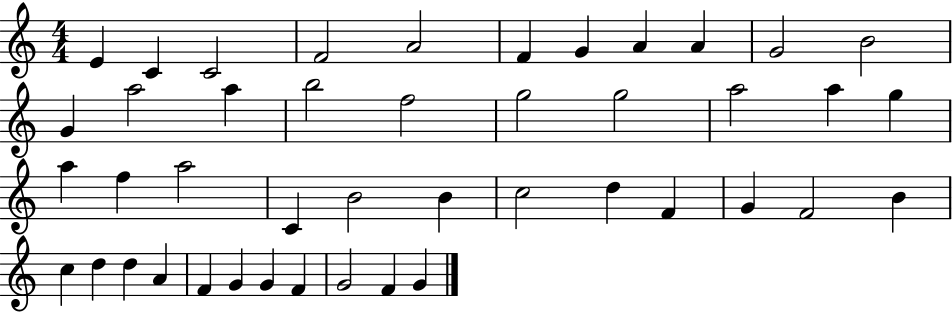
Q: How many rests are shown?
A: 0